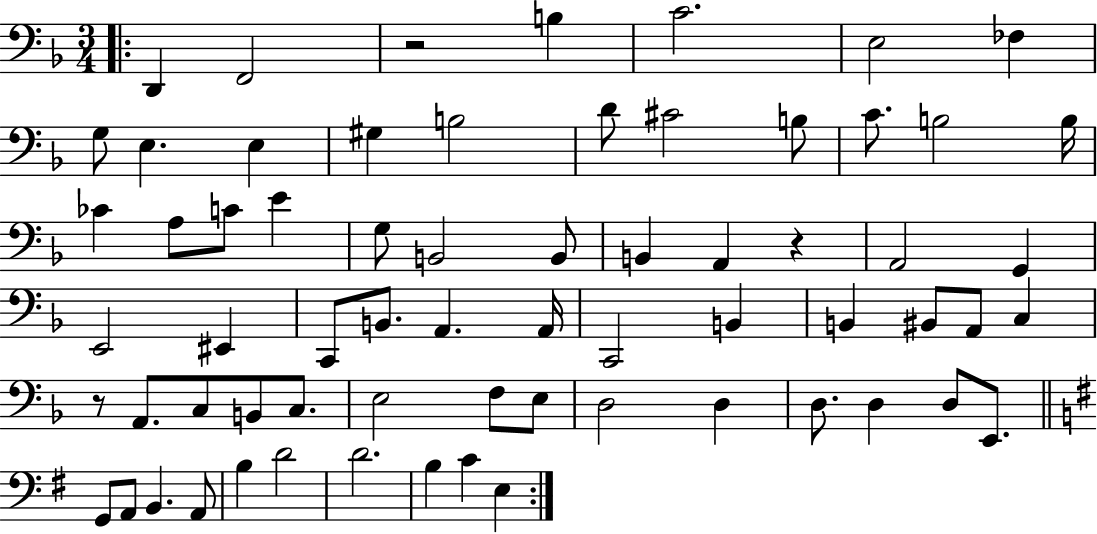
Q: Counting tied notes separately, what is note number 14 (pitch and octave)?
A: B3